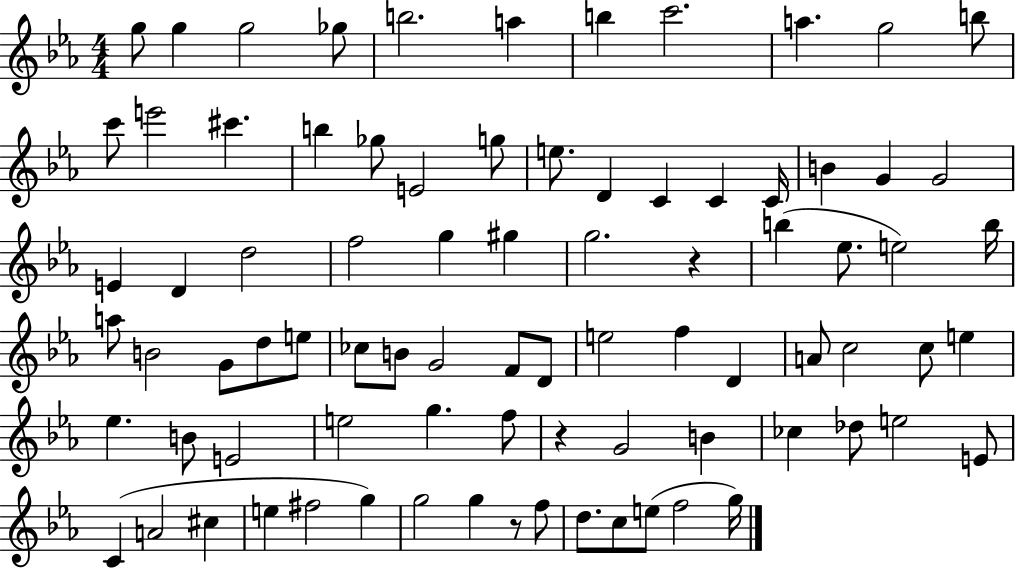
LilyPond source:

{
  \clef treble
  \numericTimeSignature
  \time 4/4
  \key ees \major
  g''8 g''4 g''2 ges''8 | b''2. a''4 | b''4 c'''2. | a''4. g''2 b''8 | \break c'''8 e'''2 cis'''4. | b''4 ges''8 e'2 g''8 | e''8. d'4 c'4 c'4 c'16 | b'4 g'4 g'2 | \break e'4 d'4 d''2 | f''2 g''4 gis''4 | g''2. r4 | b''4( ees''8. e''2) b''16 | \break a''8 b'2 g'8 d''8 e''8 | ces''8 b'8 g'2 f'8 d'8 | e''2 f''4 d'4 | a'8 c''2 c''8 e''4 | \break ees''4. b'8 e'2 | e''2 g''4. f''8 | r4 g'2 b'4 | ces''4 des''8 e''2 e'8 | \break c'4( a'2 cis''4 | e''4 fis''2 g''4) | g''2 g''4 r8 f''8 | d''8. c''8 e''8( f''2 g''16) | \break \bar "|."
}